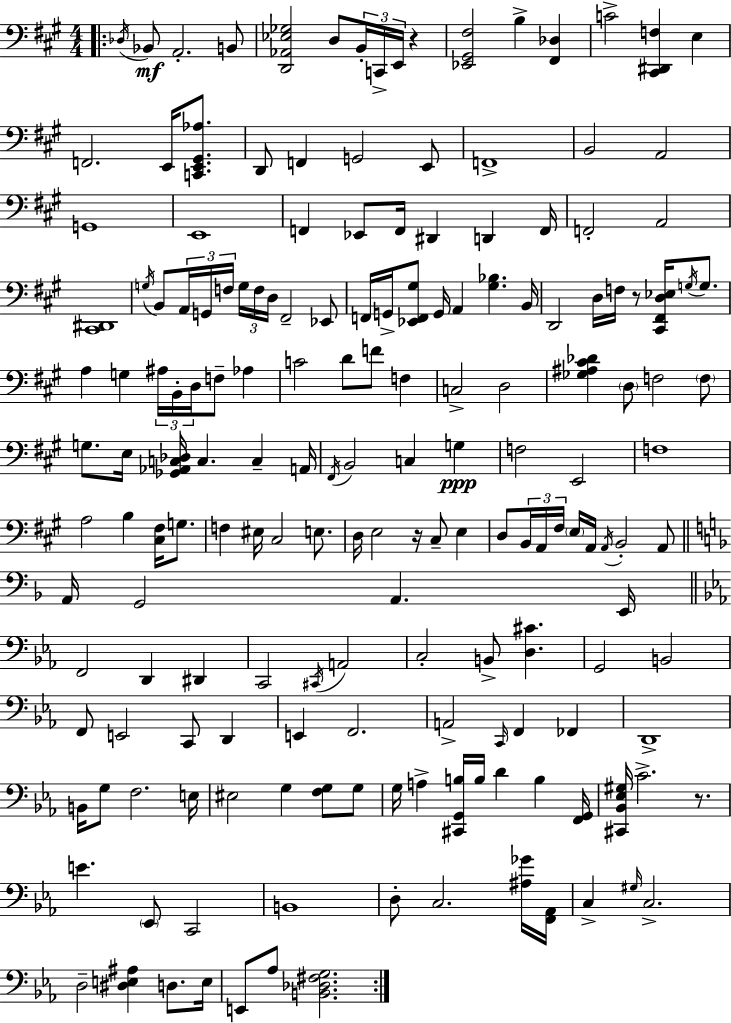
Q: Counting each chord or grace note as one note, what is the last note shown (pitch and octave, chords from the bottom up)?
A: [B2,Db3,F#3,G3]